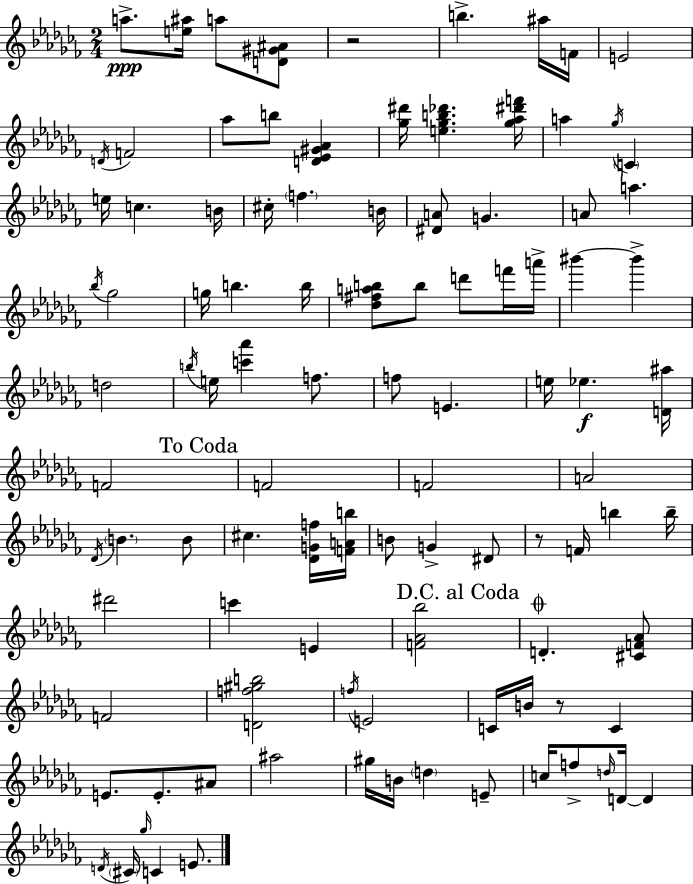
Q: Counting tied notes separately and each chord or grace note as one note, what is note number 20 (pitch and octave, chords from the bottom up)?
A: E5